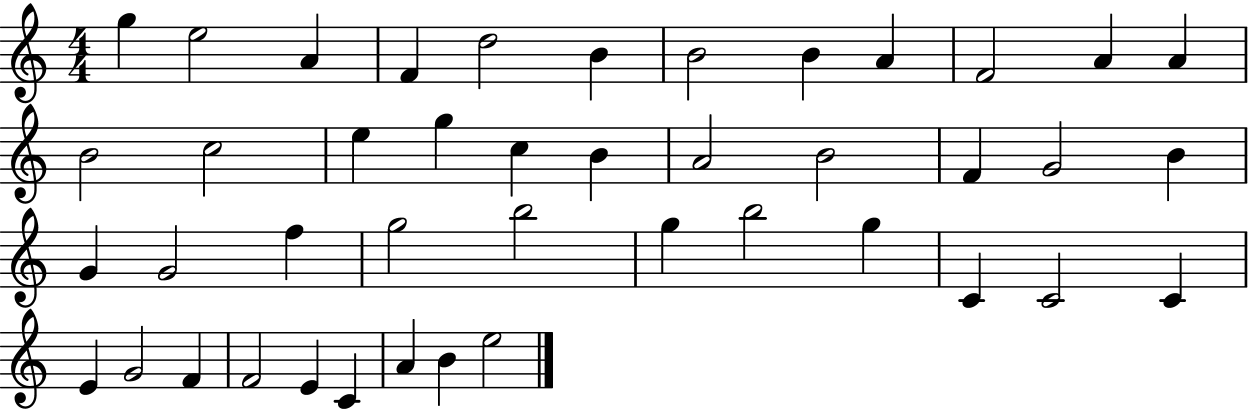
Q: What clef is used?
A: treble